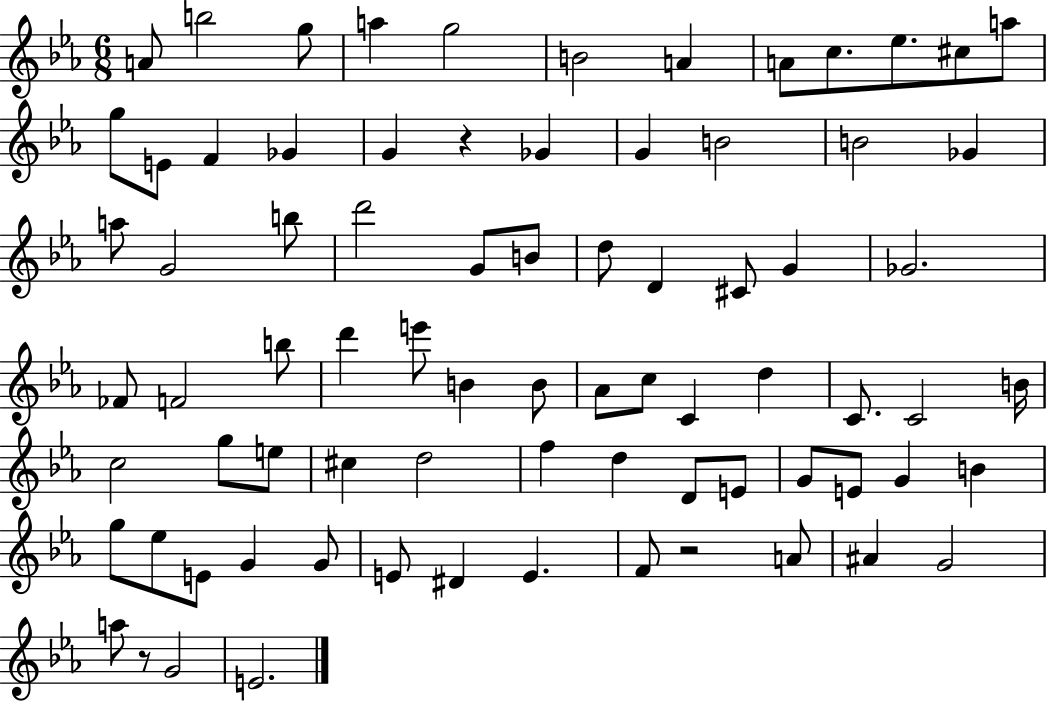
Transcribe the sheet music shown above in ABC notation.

X:1
T:
M:6/8
L:1/8
K:Eb
=A =b4 g | =a2 g4 | =B4 =A2 | =A c3/2 e3/2 ^c =a |
g =E F2 _G2 | G2 z2 _G2 | G2 =B4 | =B4 _G2 |
=a G4 =b | d'4 G =B | d D2 ^C G2 | _G6 |
_F =F4 =b | d'2 =e' =B2 =B | A c C2 d2 | C3/2 C4 =B/2 |
c4 g =e | ^c2 d4 | f2 d2 D =E | G =E G2 =B2 |
g e =E G2 G | =E ^D2 =E3 | F z4 =A | ^A2 G4 |
=a z G4 | =E6 |]